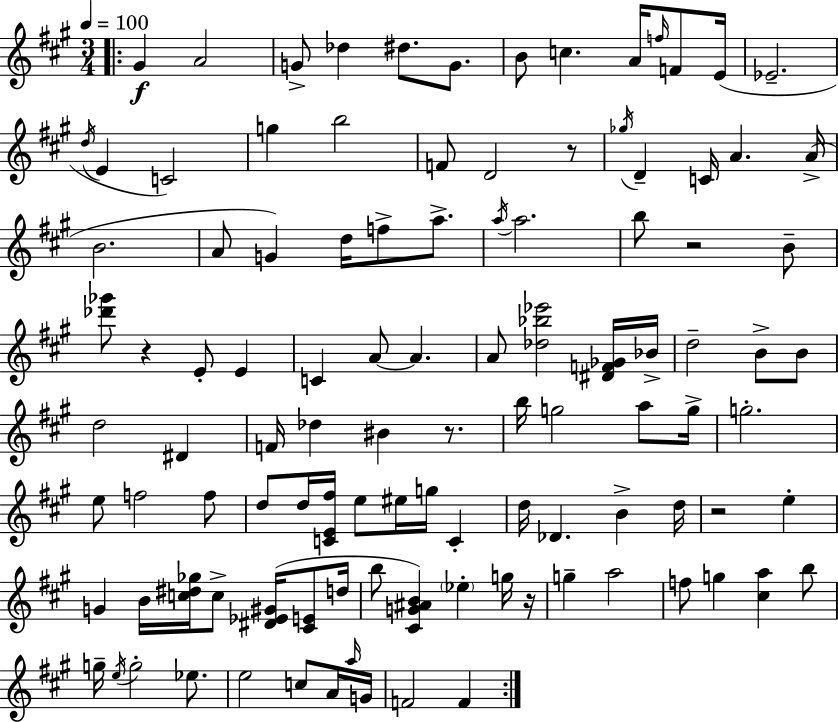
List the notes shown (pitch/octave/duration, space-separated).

G#4/q A4/h G4/e Db5/q D#5/e. G4/e. B4/e C5/q. A4/s {F5/s} F4/e E4/s Eb4/h. {D5/s} E4/q C4/h G5/q B5/h F4/e D4/h R/e {Gb5/s} D4/q C4/s A4/q. A4/s B4/h. A4/e G4/q D5/s F5/e A5/e. {A5/s} A5/h. B5/e R/h B4/e [Db6,Gb6]/e R/q E4/e E4/q C4/q A4/e A4/q. A4/e [Db5,Bb5,Eb6]/h [D#4,F4,Gb4]/s Bb4/s D5/h B4/e B4/e D5/h D#4/q F4/s Db5/q B#4/q R/e. B5/s G5/h A5/e G5/s G5/h. E5/e F5/h F5/e D5/e D5/s [C4,E4,F#5]/s E5/e E#5/s G5/s C4/q D5/s Db4/q. B4/q D5/s R/h E5/q G4/q B4/s [C5,D#5,Gb5]/s C5/e [D#4,Eb4,G#4]/s [C#4,E4]/e D5/s B5/e [C#4,G4,A#4,B4]/q Eb5/q G5/s R/s G5/q A5/h F5/e G5/q [C#5,A5]/q B5/e G5/s {E5/s} G5/h Eb5/e. E5/h C5/e A4/s {A5/s} G4/s F4/h F4/q